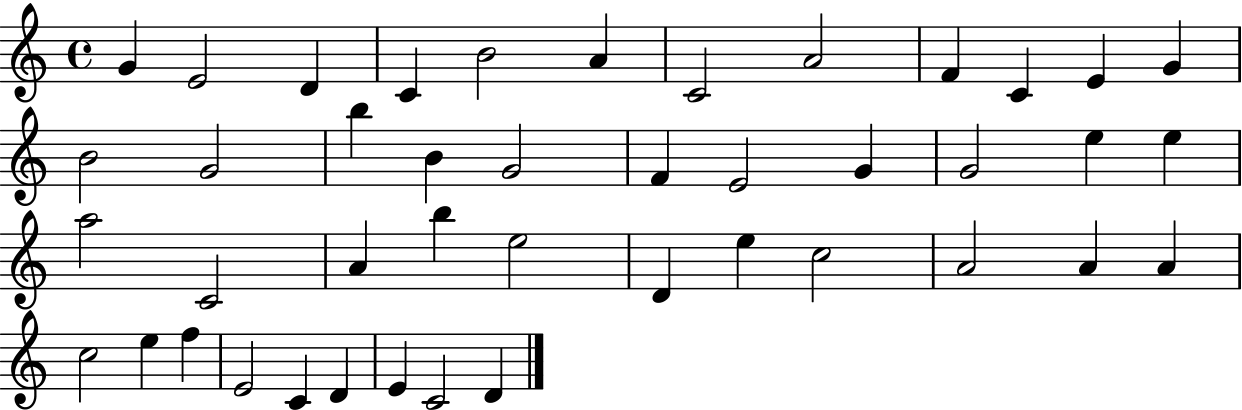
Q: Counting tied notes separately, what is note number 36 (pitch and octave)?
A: E5